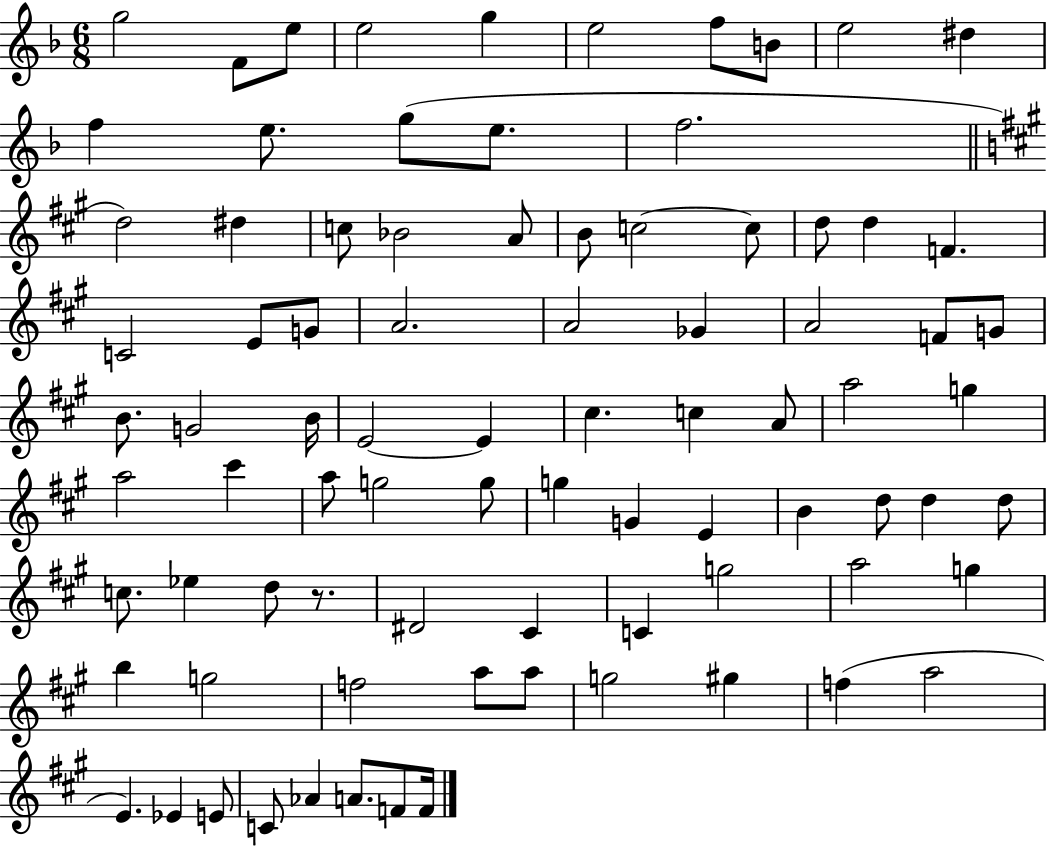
X:1
T:
M:6/8
L:1/8
K:F
g4 F e | e4 g2 | e4 f =B | e4 ^d2 |
f2 e3/2 (g e3/2 | f6 ||
K:A
d4) ^d2 | =c _B4 A | B =c4- =c | d d2 =F3 |
=C4 E =G | A6 | A4 _G2 | A4 =F =G |
B3/2 =G4 B/2 | E4- E2 | c3 =c2 A | a4 =g2 |
a4 c'2 | a =g4 =g | =g2 =G2 E2 | B2 d d2 d |
=c3/2 _e2 d z3/2 | ^D4 C2 | =C2 =g4 | a4 =g2 |
b2 =g4 | =f4 a a | =g4 ^g2 | (=f2 a4 |
E3) _E2 =E | =C _A2 =A3/2 =F =F/2 |]